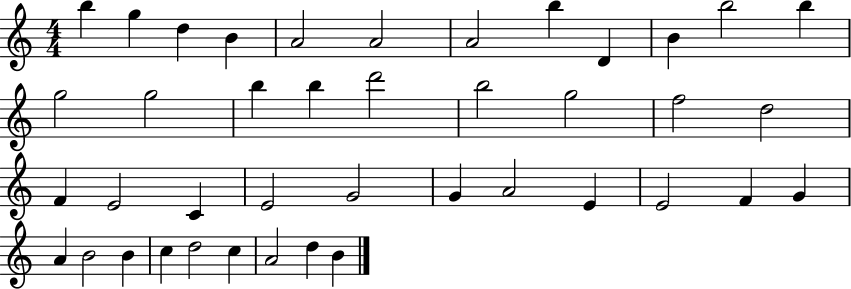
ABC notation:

X:1
T:
M:4/4
L:1/8
K:C
b2 g2 d2 B2 | A4 A4 | A4 b2 D2 | B2 b4 b2 |
g4 g4 | b2 b2 d'4 | b4 g4 | f4 d4 |
F2 E4 C2 | E4 G4 | G2 A4 E2 | E4 F2 G2 |
A2 B4 B2 | c2 d4 c2 | A4 d2 B2 |]